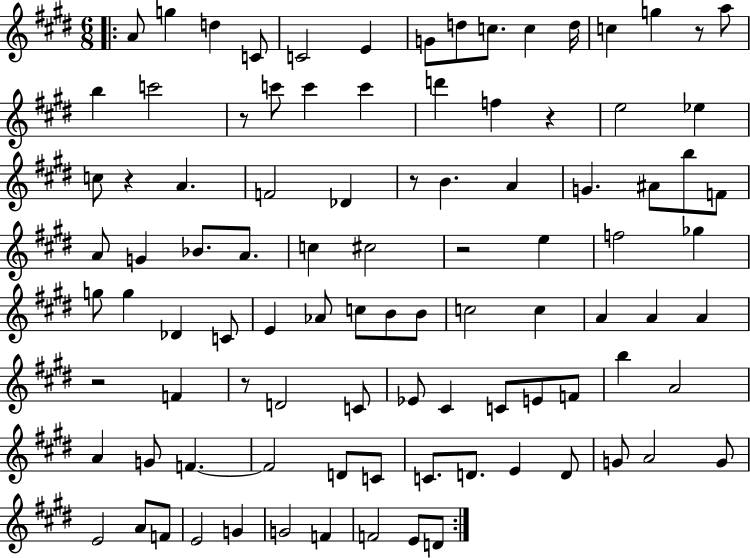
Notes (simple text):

A4/e G5/q D5/q C4/e C4/h E4/q G4/e D5/e C5/e. C5/q D5/s C5/q G5/q R/e A5/e B5/q C6/h R/e C6/e C6/q C6/q D6/q F5/q R/q E5/h Eb5/q C5/e R/q A4/q. F4/h Db4/q R/e B4/q. A4/q G4/q. A#4/e B5/e F4/e A4/e G4/q Bb4/e. A4/e. C5/q C#5/h R/h E5/q F5/h Gb5/q G5/e G5/q Db4/q C4/e E4/q Ab4/e C5/e B4/e B4/e C5/h C5/q A4/q A4/q A4/q R/h F4/q R/e D4/h C4/e Eb4/e C#4/q C4/e E4/e F4/e B5/q A4/h A4/q G4/e F4/q. F4/h D4/e C4/e C4/e. D4/e. E4/q D4/e G4/e A4/h G4/e E4/h A4/e F4/e E4/h G4/q G4/h F4/q F4/h E4/e D4/e